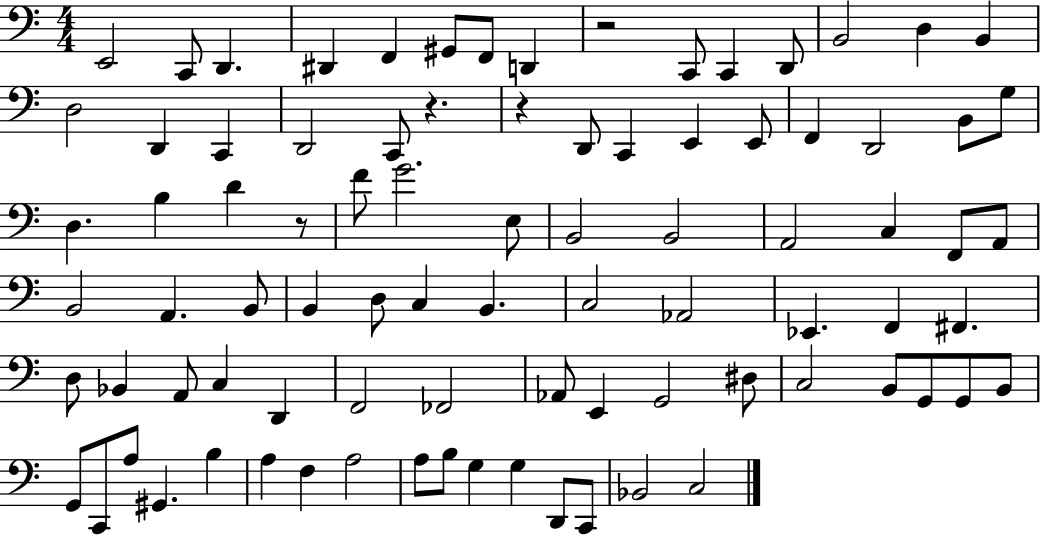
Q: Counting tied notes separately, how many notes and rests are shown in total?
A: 87